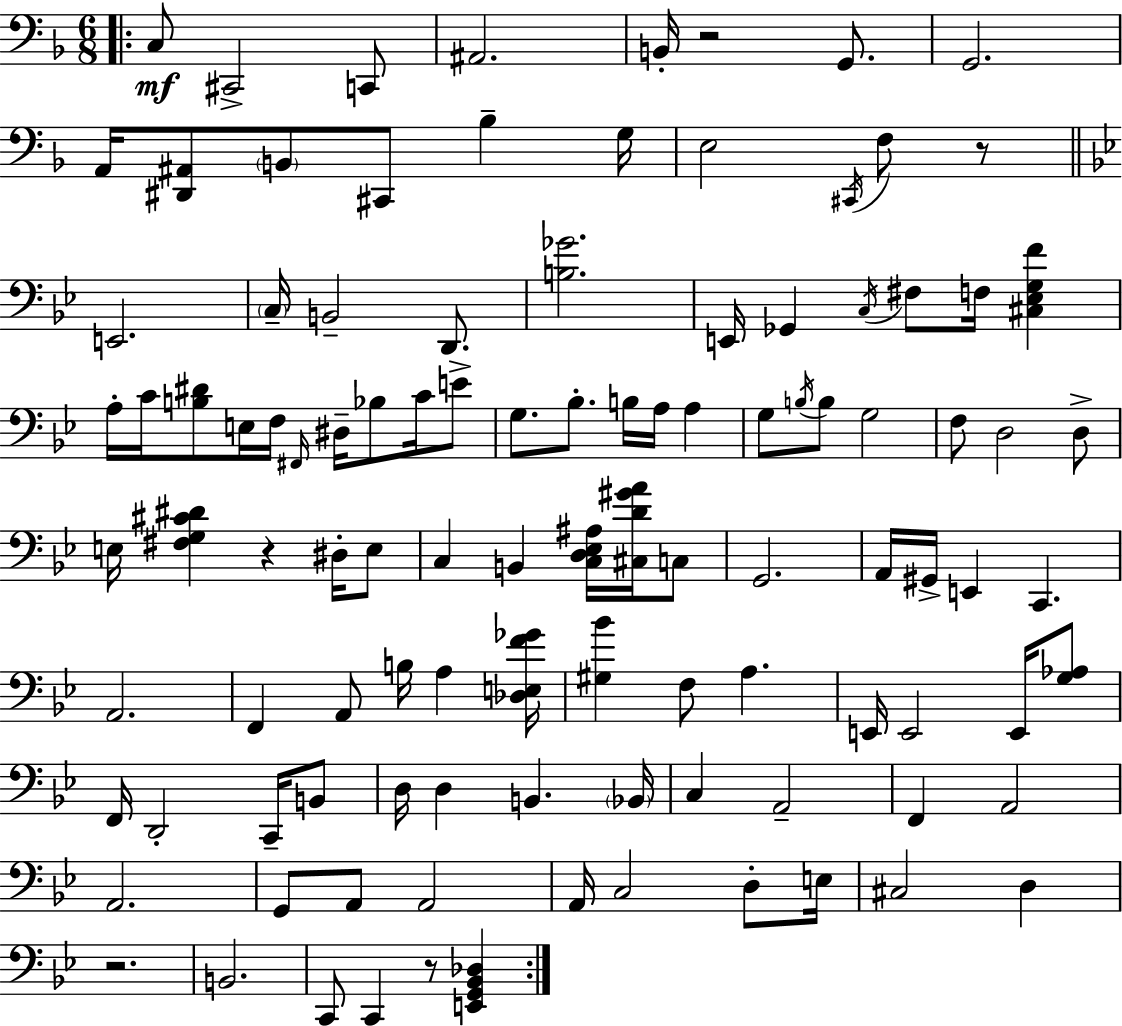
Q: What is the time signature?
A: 6/8